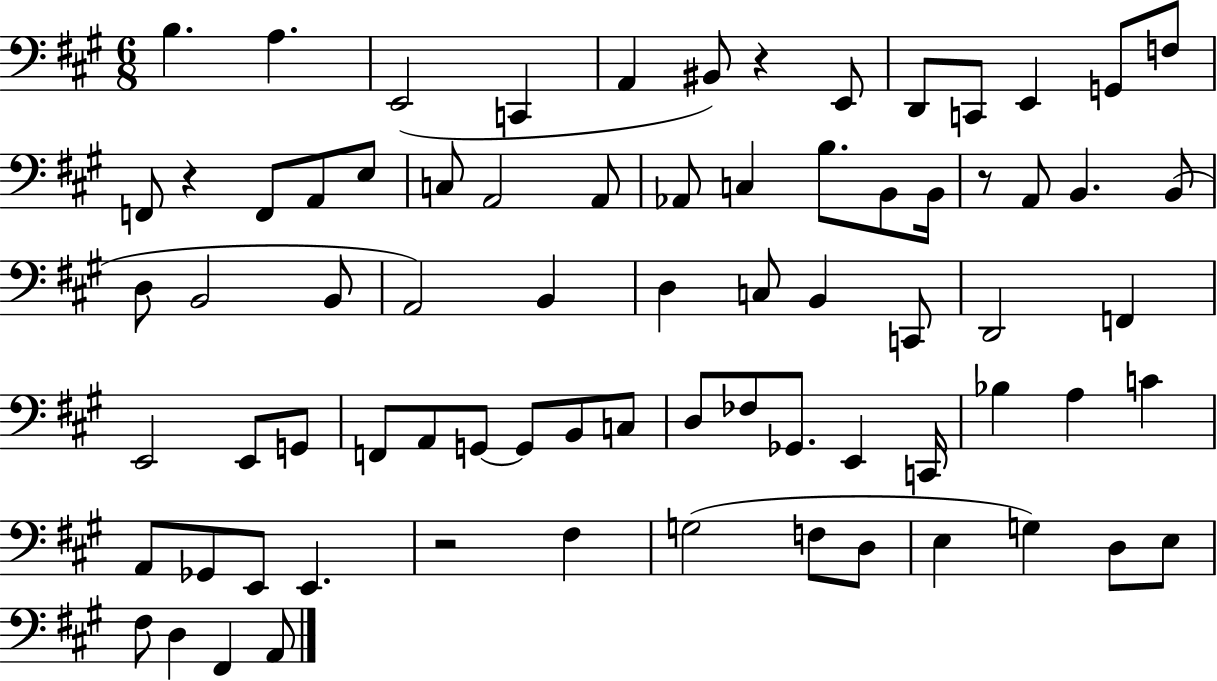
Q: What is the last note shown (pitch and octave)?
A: A2